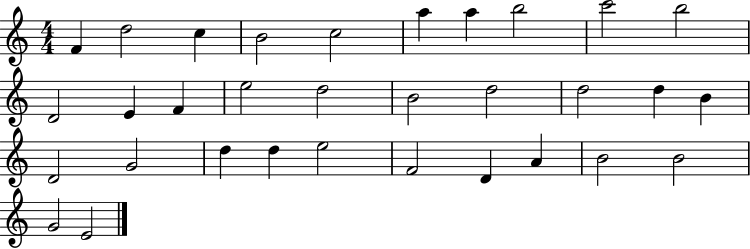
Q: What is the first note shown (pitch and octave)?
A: F4